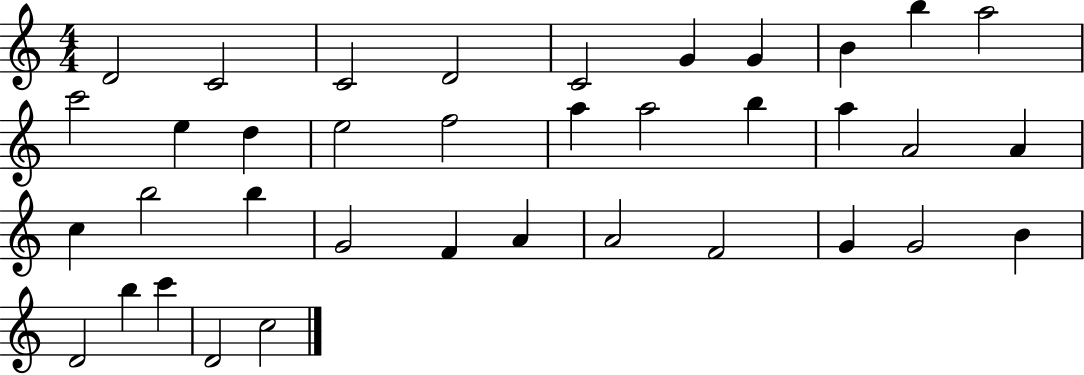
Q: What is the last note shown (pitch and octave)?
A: C5